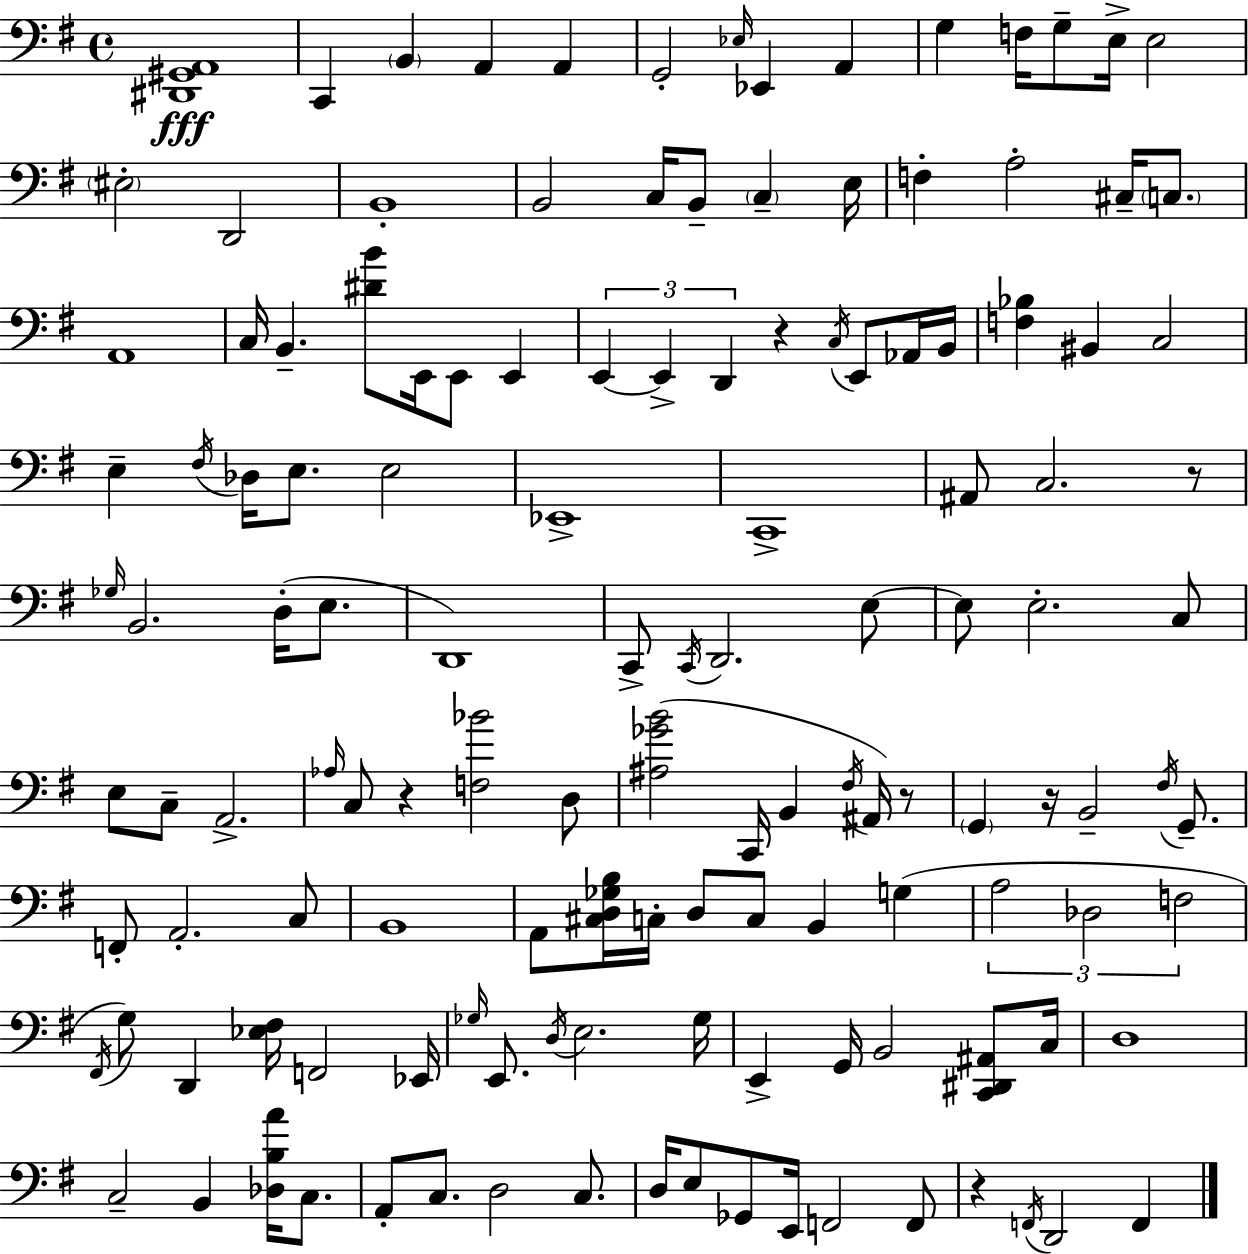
{
  \clef bass
  \time 4/4
  \defaultTimeSignature
  \key g \major
  <dis, gis, a,>1\fff | c,4 \parenthesize b,4 a,4 a,4 | g,2-. \grace { ees16 } ees,4 a,4 | g4 f16 g8-- e16-> e2 | \break \parenthesize eis2-. d,2 | b,1-. | b,2 c16 b,8-- \parenthesize c4-- e16 | f4-. a2-. cis16-- \parenthesize c8. | \break a,1 | c16 b,4.-- <dis' b'>8 e,16 e,8 e,4 | \tuplet 3/2 { e,4~ e,4-> d,4 } r4 \acciaccatura { c16 } e,8 aes,16 b,16 | <f bes>4 bis,4 c2 | \break e4-- \acciaccatura { fis16 } des16 e8. e2 | ees,1-> | c,1-> | ais,8 c2. r8 | \break \grace { ges16 } b,2. d16-.( e8. | d,1) | c,8-> \acciaccatura { c,16 } d,2. e8~ | e8 e2.-. c8 | \break e8 c8-- a,2.-> | \grace { aes16 } c8 r4 <f bes'>2 d8 | <ais ges' b'>2( c,16 b,4 \acciaccatura { fis16 }) ais,16 r8 | \parenthesize g,4 r16 b,2-- \acciaccatura { fis16 } g,8.-- | \break f,8-. a,2.-. c8 | b,1 | a,8 <cis d ges b>16 c16-. d8 c8 b,4 g4( | \tuplet 3/2 { a2 des2 f2 } | \break \acciaccatura { fis,16 }) g8 d,4 <ees fis>16 f,2 ees,16 | \grace { ges16 } e,8. \acciaccatura { d16 } e2. ges16 | e,4-> g,16 b,2 <c, dis, ais,>8 c16 | d1 | \break c2-- b,4 <des b a'>16 c8. | a,8-. c8. d2 c8. | d16 e8 ges,8 e,16 f,2 f,8 | r4 \acciaccatura { f,16 } d,2 f,4 | \break \bar "|."
}